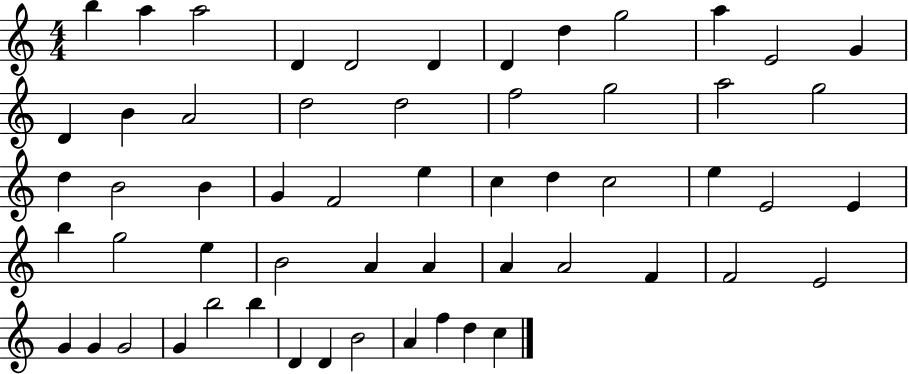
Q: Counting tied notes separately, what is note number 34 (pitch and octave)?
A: B5